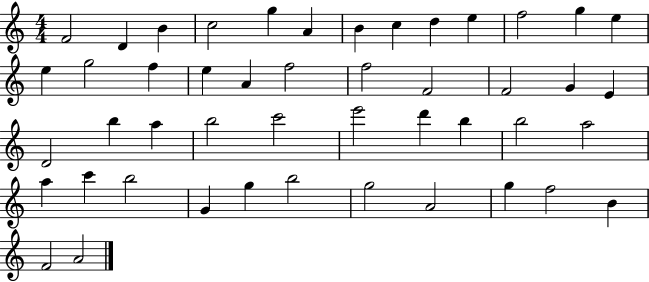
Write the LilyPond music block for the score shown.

{
  \clef treble
  \numericTimeSignature
  \time 4/4
  \key c \major
  f'2 d'4 b'4 | c''2 g''4 a'4 | b'4 c''4 d''4 e''4 | f''2 g''4 e''4 | \break e''4 g''2 f''4 | e''4 a'4 f''2 | f''2 f'2 | f'2 g'4 e'4 | \break d'2 b''4 a''4 | b''2 c'''2 | e'''2 d'''4 b''4 | b''2 a''2 | \break a''4 c'''4 b''2 | g'4 g''4 b''2 | g''2 a'2 | g''4 f''2 b'4 | \break f'2 a'2 | \bar "|."
}